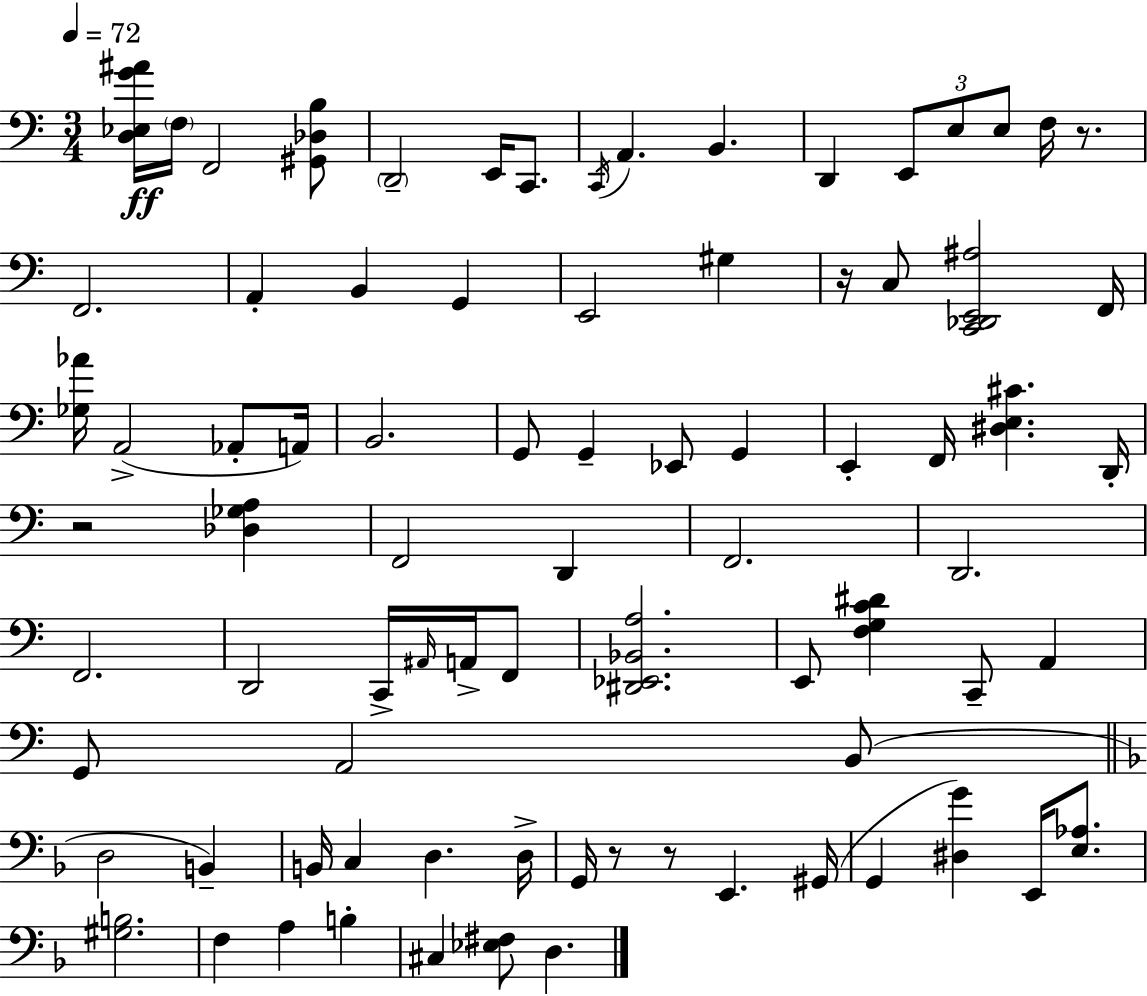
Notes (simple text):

[D3,Eb3,G4,A#4]/s F3/s F2/h [G#2,Db3,B3]/e D2/h E2/s C2/e. {C2/s} A2/q. B2/q. D2/q 3(E2/e E3/e E3/e) F3/s R/e. F2/h. A2/q B2/q G2/q E2/h G#3/q R/s C3/e [C2,Db2,E2,A#3]/h F2/s [Gb3,Ab4]/s A2/h Ab2/e A2/s B2/h. G2/e G2/q Eb2/e G2/q E2/q F2/s [D#3,E3,C#4]/q. D2/s R/h [Db3,Gb3,A3]/q F2/h D2/q F2/h. D2/h. F2/h. D2/h C2/s {A#2/s} A2/s F2/e [D#2,Eb2,Bb2,A3]/h. E2/e [F3,G3,C4,D#4]/q C2/e A2/q G2/e A2/h B2/e D3/h B2/q B2/s C3/q D3/q. D3/s G2/s R/e R/e E2/q. G#2/s G2/q [D#3,G4]/q E2/s [E3,Ab3]/e. [G#3,B3]/h. F3/q A3/q B3/q C#3/q [Eb3,F#3]/e D3/q.